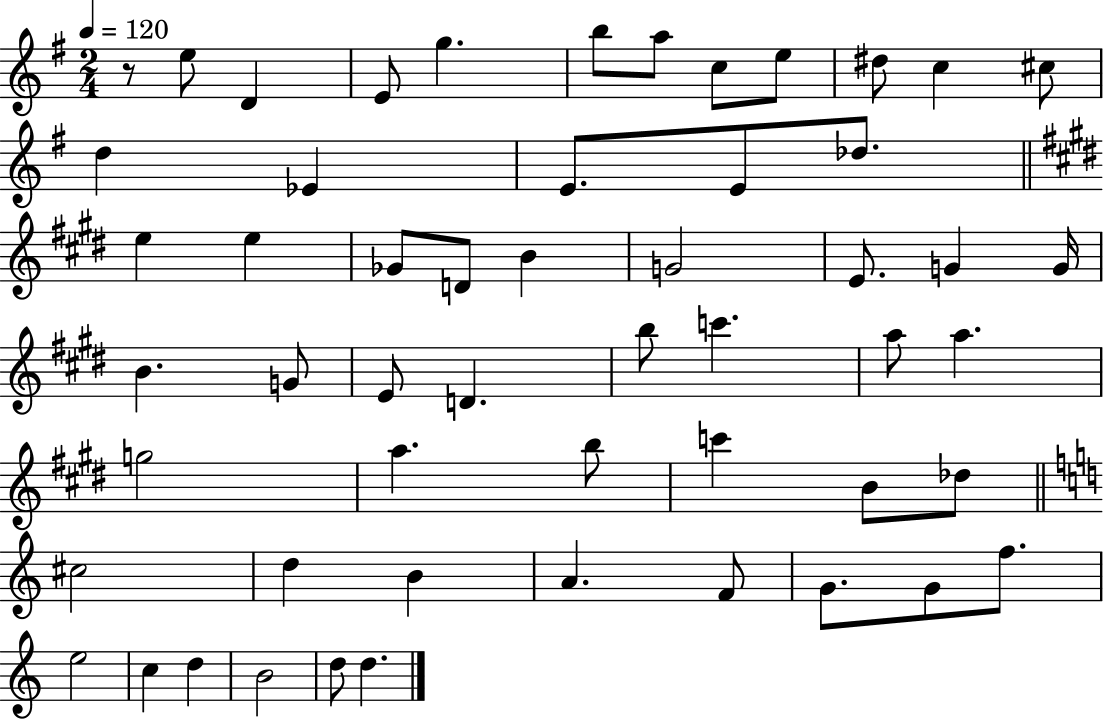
R/e E5/e D4/q E4/e G5/q. B5/e A5/e C5/e E5/e D#5/e C5/q C#5/e D5/q Eb4/q E4/e. E4/e Db5/e. E5/q E5/q Gb4/e D4/e B4/q G4/h E4/e. G4/q G4/s B4/q. G4/e E4/e D4/q. B5/e C6/q. A5/e A5/q. G5/h A5/q. B5/e C6/q B4/e Db5/e C#5/h D5/q B4/q A4/q. F4/e G4/e. G4/e F5/e. E5/h C5/q D5/q B4/h D5/e D5/q.